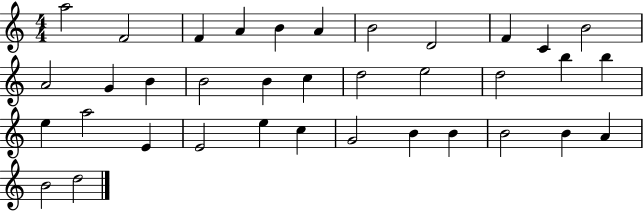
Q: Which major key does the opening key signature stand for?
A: C major